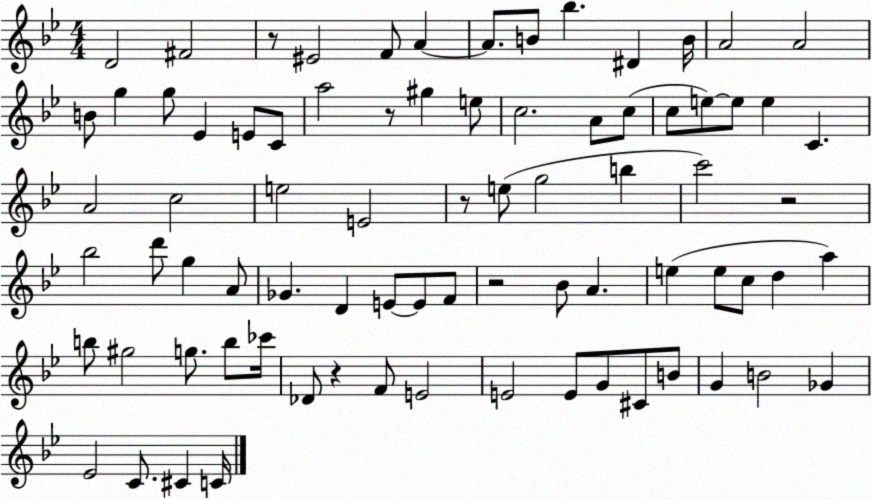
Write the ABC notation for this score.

X:1
T:
M:4/4
L:1/8
K:Bb
D4 ^F4 | z ^E4 F A2- | A3/2 =B _b3 ^D2 =B/2 | A4 A4 |
=B g2 g E2 =E C | a4 z ^g2 =e | c6 A (c | c =e-) =e =e2 C3 |
A4 c4 | =e4 =E4 | z (=e g4 =b2 | c'4) z4 |
b4 d' g2 A | _G3 D2 =E- =E F | z4 B A3 | (=e2 =e c d2 a2) |
=b ^g4 =g3/2 =b _c'/2 | _D z2 F =E4 | =E4 =E G ^C =B | G2 =B4 _G2 |
E4 C3/2 ^C2 =C/2 |]